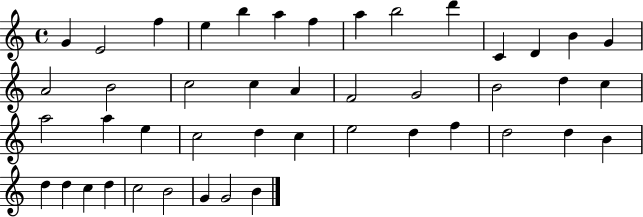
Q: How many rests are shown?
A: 0